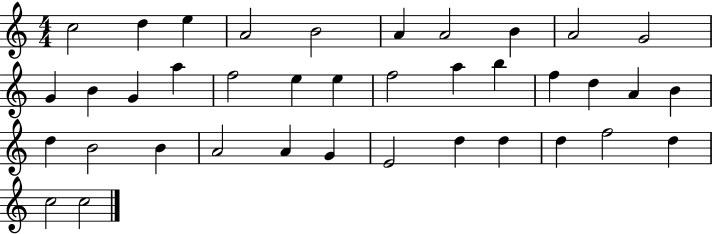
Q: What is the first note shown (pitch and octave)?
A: C5